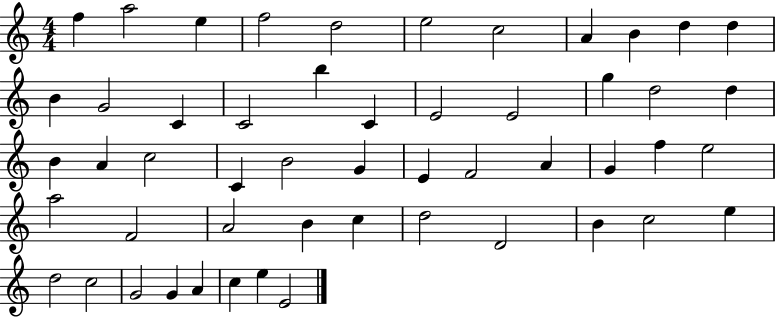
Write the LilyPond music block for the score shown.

{
  \clef treble
  \numericTimeSignature
  \time 4/4
  \key c \major
  f''4 a''2 e''4 | f''2 d''2 | e''2 c''2 | a'4 b'4 d''4 d''4 | \break b'4 g'2 c'4 | c'2 b''4 c'4 | e'2 e'2 | g''4 d''2 d''4 | \break b'4 a'4 c''2 | c'4 b'2 g'4 | e'4 f'2 a'4 | g'4 f''4 e''2 | \break a''2 f'2 | a'2 b'4 c''4 | d''2 d'2 | b'4 c''2 e''4 | \break d''2 c''2 | g'2 g'4 a'4 | c''4 e''4 e'2 | \bar "|."
}